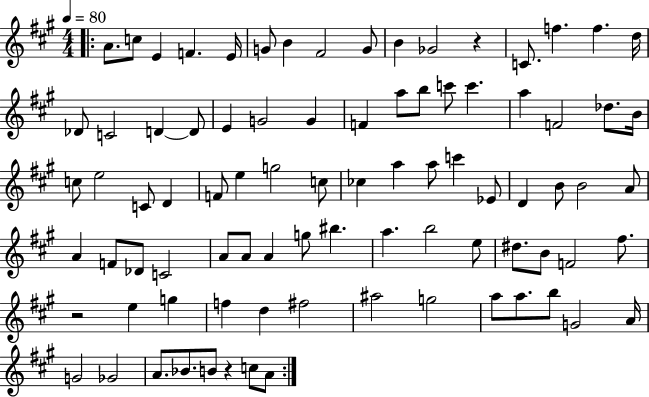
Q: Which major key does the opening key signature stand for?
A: A major